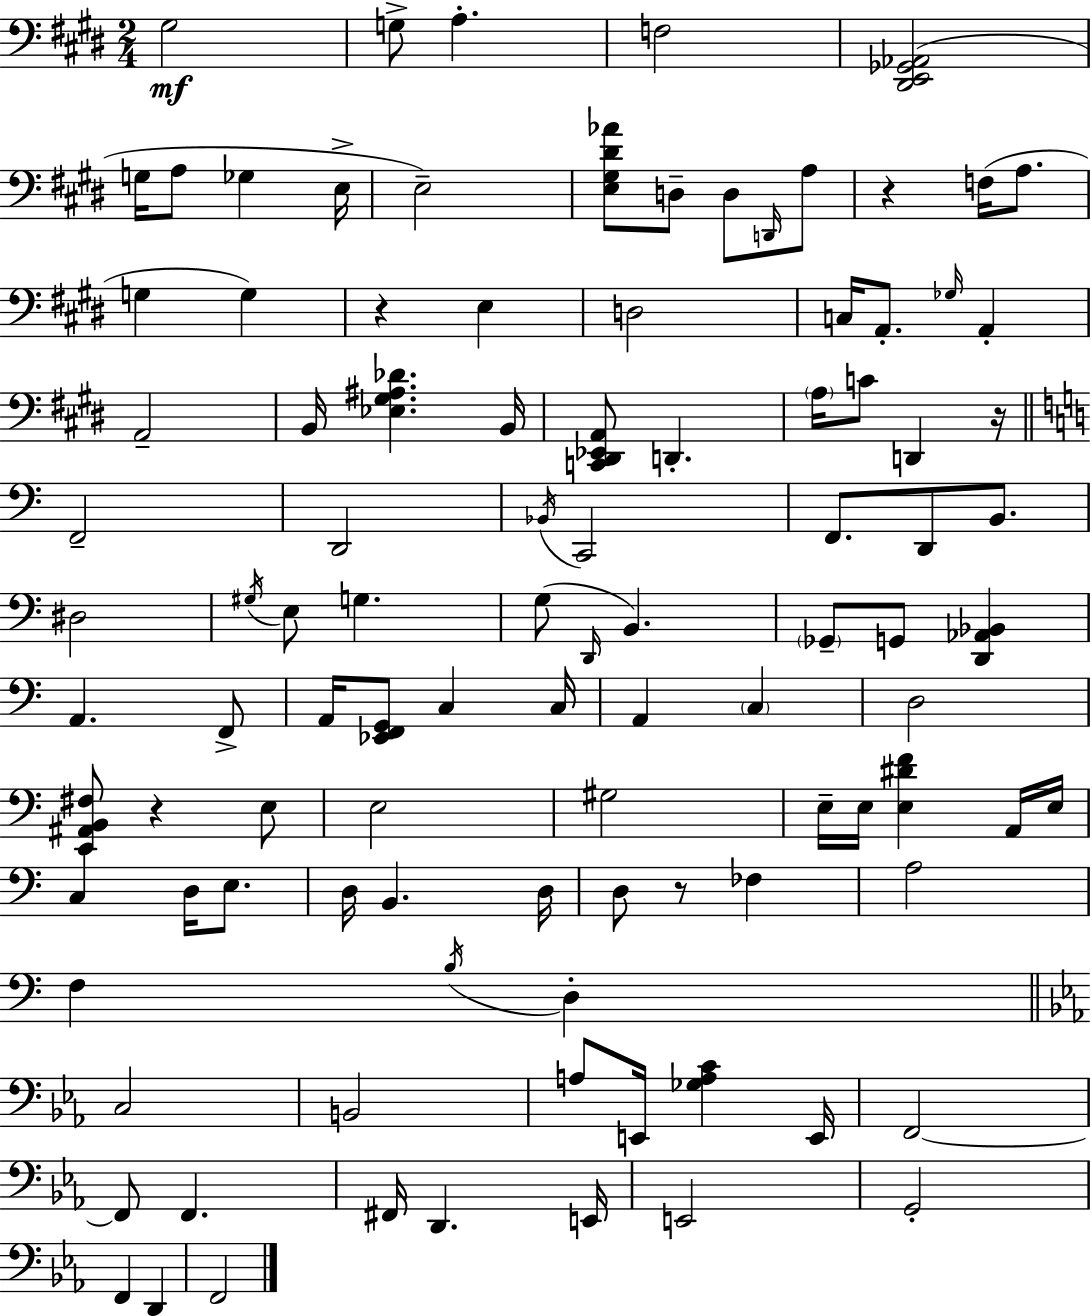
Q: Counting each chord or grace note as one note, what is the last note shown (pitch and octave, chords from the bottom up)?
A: F2